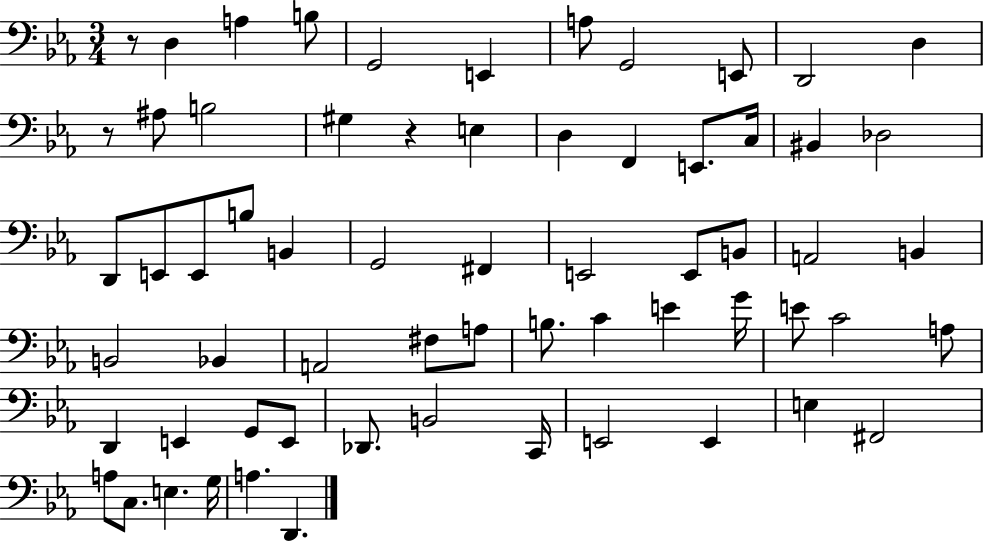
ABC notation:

X:1
T:
M:3/4
L:1/8
K:Eb clef=bass
z D,2 =A,2 =B, | G,,4 =E,,2 | =A, G,,4 =E,, | D,,4 D,2 |
z ^A, =B,4 | ^G,2 z2 =E,2 | D,2 F,,2 =E,,3/2 C,/2 | ^B,,2 _D,4 |
D,, =E,, =E,, =B, =B,,2 | G,,4 ^F,,2 | =E,,4 =E,, =B,, | =A,,4 =B,,2 |
=B,,4 _B,,2 | =A,,4 ^F, =A, | =B,3/2 C2 =E2 G/2 | =E C4 =A, |
D,,2 =E,,2 G,, =E,, | _D,,3/2 =B,,4 C,,/2 | =E,,4 =E,,2 | =E,2 ^F,,4 |
=A, C,3/2 =E,3 G,/2 | =A,3 D,,3 |]